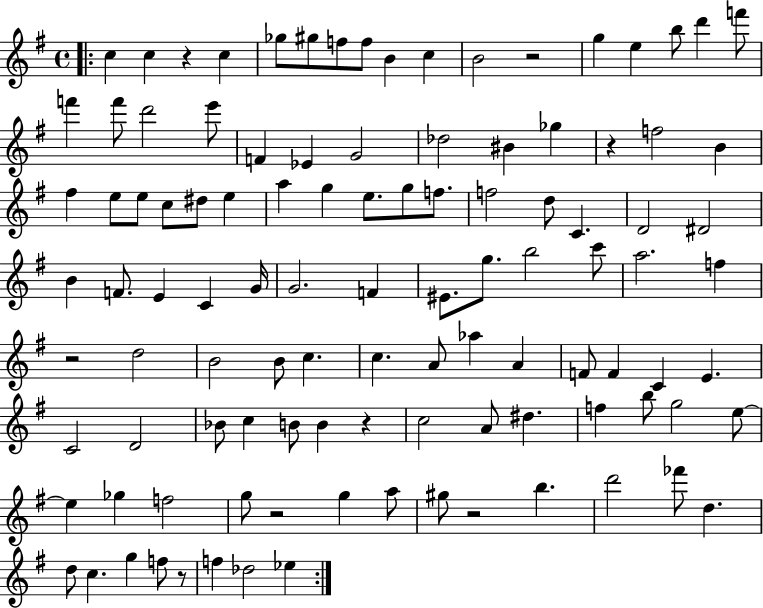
X:1
T:
M:C
L:1/8
K:G
|: c2 c2 z2 c2 | _g ^g =f =f B2 c2 | B4 z4 | g2 e2 b d'2 =f' |
=f'2 =f' d'4 e' | =F2 _E2 G4 | _d4 ^B2 _g2 | z2 =f4 B2 |
f2 e e c ^d e2 | a2 g2 e3/2 g =f3/2 | =f4 d C3 | D4 ^D4 |
B2 =F3/2 E2 C2 G/2 | G6 =F2 | ^E3/2 g3/2 b4 c' | a6 =f2 |
z4 d4 | B4 B c3 | c3 A _a2 =A2 | =F =F2 C2 E3 |
C4 D4 | _B c2 =B =B2 z2 | c4 A ^d3 | =f2 b g4 e- |
e2 _g2 =f4 | g z4 g2 a | ^g z4 b3 | d'4 _f' d3 |
d c3 g2 =f z | =f2 _d4 _e2 :|